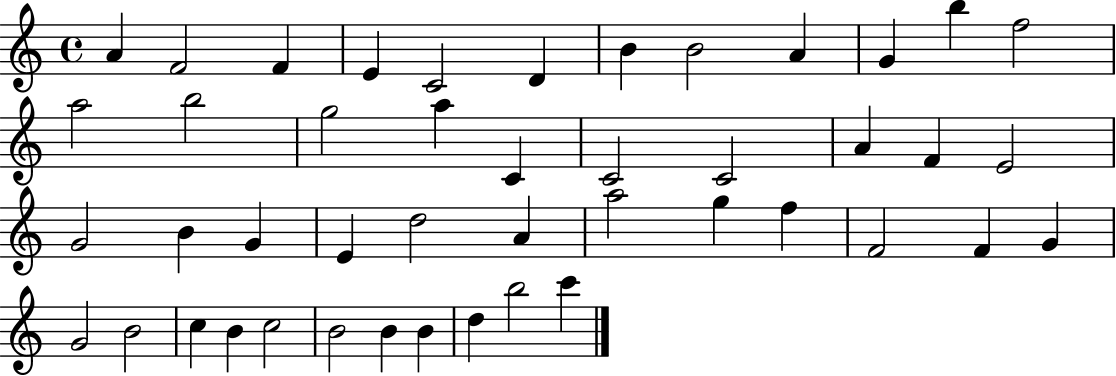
A4/q F4/h F4/q E4/q C4/h D4/q B4/q B4/h A4/q G4/q B5/q F5/h A5/h B5/h G5/h A5/q C4/q C4/h C4/h A4/q F4/q E4/h G4/h B4/q G4/q E4/q D5/h A4/q A5/h G5/q F5/q F4/h F4/q G4/q G4/h B4/h C5/q B4/q C5/h B4/h B4/q B4/q D5/q B5/h C6/q